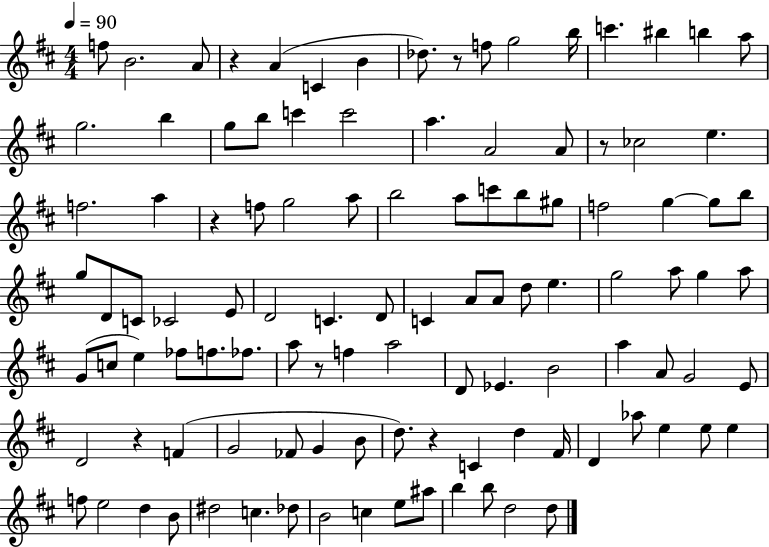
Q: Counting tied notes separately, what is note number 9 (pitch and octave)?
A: G5